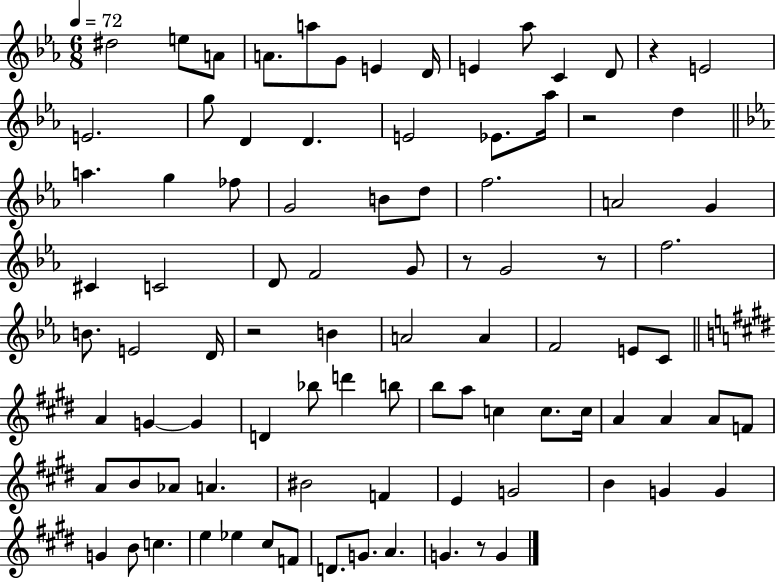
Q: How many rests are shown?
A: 6